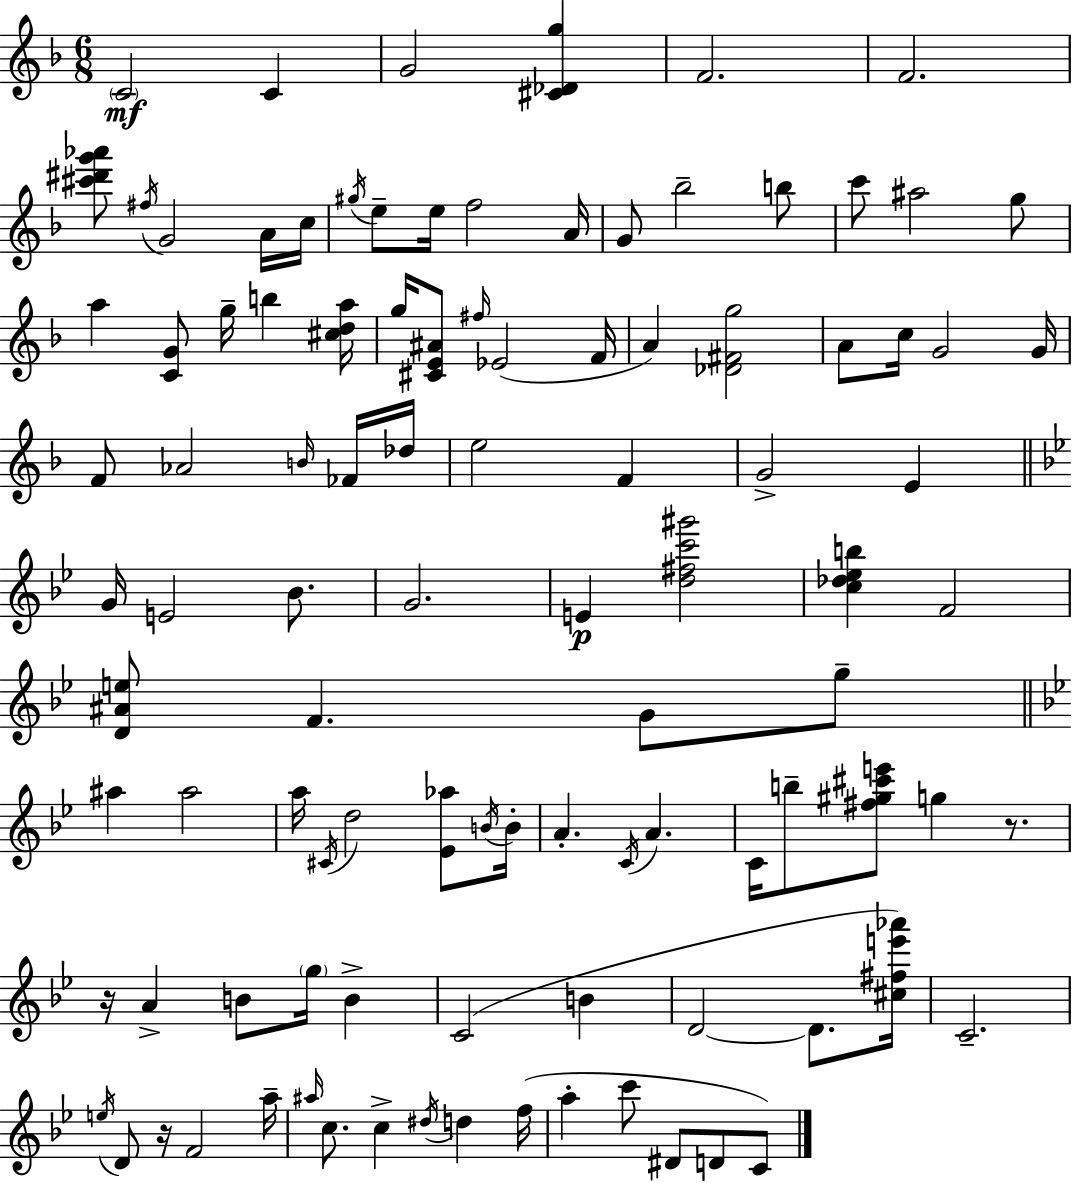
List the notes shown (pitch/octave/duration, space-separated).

C4/h C4/q G4/h [C#4,Db4,G5]/q F4/h. F4/h. [C#6,D#6,G6,Ab6]/e {F#5/s} G4/h A4/s C5/s {G#5/s} E5/e E5/s F5/h A4/s G4/e Bb5/h B5/e C6/e A#5/h G5/e A5/q [C4,G4]/e G5/s B5/q [C#5,D5,A5]/s G5/s [C#4,E4,A#4]/e {F#5/s} Eb4/h F4/s A4/q [Db4,F#4,G5]/h A4/e C5/s G4/h G4/s F4/e Ab4/h {B4/s} Fb4/s Db5/s E5/h F4/q G4/h E4/q G4/s E4/h Bb4/e. G4/h. E4/q [D5,F#5,C6,G#6]/h [C5,Db5,Eb5,B5]/q F4/h [D4,A#4,E5]/e F4/q. G4/e G5/e A#5/q A#5/h A5/s {C#4/s} D5/h [Eb4,Ab5]/e {B4/s} B4/s A4/q. {C4/s} A4/q. C4/s B5/e [F#5,G#5,C#6,E6]/e G5/q R/e. R/s A4/q B4/e G5/s B4/q C4/h B4/q D4/h D4/e. [C#5,F#5,E6,Ab6]/s C4/h. {E5/s} D4/e R/s F4/h A5/s {A#5/s} C5/e. C5/q {D#5/s} D5/q F5/s A5/q C6/e D#4/e D4/e C4/e